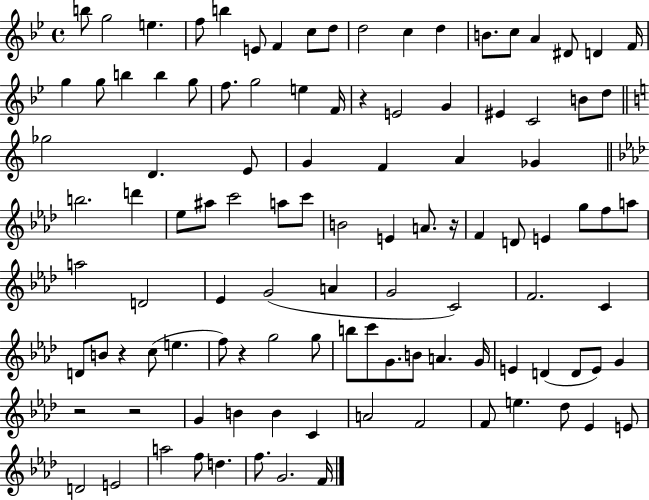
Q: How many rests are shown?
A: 6